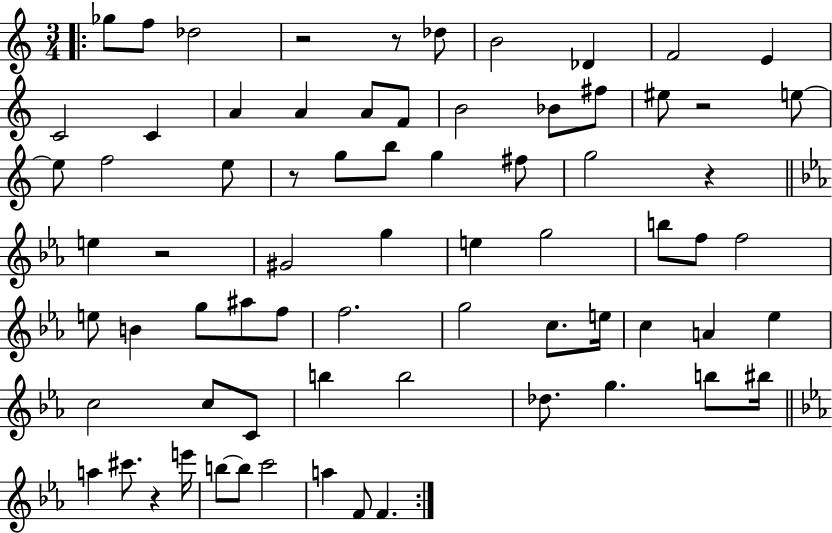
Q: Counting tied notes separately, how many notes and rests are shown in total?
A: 72